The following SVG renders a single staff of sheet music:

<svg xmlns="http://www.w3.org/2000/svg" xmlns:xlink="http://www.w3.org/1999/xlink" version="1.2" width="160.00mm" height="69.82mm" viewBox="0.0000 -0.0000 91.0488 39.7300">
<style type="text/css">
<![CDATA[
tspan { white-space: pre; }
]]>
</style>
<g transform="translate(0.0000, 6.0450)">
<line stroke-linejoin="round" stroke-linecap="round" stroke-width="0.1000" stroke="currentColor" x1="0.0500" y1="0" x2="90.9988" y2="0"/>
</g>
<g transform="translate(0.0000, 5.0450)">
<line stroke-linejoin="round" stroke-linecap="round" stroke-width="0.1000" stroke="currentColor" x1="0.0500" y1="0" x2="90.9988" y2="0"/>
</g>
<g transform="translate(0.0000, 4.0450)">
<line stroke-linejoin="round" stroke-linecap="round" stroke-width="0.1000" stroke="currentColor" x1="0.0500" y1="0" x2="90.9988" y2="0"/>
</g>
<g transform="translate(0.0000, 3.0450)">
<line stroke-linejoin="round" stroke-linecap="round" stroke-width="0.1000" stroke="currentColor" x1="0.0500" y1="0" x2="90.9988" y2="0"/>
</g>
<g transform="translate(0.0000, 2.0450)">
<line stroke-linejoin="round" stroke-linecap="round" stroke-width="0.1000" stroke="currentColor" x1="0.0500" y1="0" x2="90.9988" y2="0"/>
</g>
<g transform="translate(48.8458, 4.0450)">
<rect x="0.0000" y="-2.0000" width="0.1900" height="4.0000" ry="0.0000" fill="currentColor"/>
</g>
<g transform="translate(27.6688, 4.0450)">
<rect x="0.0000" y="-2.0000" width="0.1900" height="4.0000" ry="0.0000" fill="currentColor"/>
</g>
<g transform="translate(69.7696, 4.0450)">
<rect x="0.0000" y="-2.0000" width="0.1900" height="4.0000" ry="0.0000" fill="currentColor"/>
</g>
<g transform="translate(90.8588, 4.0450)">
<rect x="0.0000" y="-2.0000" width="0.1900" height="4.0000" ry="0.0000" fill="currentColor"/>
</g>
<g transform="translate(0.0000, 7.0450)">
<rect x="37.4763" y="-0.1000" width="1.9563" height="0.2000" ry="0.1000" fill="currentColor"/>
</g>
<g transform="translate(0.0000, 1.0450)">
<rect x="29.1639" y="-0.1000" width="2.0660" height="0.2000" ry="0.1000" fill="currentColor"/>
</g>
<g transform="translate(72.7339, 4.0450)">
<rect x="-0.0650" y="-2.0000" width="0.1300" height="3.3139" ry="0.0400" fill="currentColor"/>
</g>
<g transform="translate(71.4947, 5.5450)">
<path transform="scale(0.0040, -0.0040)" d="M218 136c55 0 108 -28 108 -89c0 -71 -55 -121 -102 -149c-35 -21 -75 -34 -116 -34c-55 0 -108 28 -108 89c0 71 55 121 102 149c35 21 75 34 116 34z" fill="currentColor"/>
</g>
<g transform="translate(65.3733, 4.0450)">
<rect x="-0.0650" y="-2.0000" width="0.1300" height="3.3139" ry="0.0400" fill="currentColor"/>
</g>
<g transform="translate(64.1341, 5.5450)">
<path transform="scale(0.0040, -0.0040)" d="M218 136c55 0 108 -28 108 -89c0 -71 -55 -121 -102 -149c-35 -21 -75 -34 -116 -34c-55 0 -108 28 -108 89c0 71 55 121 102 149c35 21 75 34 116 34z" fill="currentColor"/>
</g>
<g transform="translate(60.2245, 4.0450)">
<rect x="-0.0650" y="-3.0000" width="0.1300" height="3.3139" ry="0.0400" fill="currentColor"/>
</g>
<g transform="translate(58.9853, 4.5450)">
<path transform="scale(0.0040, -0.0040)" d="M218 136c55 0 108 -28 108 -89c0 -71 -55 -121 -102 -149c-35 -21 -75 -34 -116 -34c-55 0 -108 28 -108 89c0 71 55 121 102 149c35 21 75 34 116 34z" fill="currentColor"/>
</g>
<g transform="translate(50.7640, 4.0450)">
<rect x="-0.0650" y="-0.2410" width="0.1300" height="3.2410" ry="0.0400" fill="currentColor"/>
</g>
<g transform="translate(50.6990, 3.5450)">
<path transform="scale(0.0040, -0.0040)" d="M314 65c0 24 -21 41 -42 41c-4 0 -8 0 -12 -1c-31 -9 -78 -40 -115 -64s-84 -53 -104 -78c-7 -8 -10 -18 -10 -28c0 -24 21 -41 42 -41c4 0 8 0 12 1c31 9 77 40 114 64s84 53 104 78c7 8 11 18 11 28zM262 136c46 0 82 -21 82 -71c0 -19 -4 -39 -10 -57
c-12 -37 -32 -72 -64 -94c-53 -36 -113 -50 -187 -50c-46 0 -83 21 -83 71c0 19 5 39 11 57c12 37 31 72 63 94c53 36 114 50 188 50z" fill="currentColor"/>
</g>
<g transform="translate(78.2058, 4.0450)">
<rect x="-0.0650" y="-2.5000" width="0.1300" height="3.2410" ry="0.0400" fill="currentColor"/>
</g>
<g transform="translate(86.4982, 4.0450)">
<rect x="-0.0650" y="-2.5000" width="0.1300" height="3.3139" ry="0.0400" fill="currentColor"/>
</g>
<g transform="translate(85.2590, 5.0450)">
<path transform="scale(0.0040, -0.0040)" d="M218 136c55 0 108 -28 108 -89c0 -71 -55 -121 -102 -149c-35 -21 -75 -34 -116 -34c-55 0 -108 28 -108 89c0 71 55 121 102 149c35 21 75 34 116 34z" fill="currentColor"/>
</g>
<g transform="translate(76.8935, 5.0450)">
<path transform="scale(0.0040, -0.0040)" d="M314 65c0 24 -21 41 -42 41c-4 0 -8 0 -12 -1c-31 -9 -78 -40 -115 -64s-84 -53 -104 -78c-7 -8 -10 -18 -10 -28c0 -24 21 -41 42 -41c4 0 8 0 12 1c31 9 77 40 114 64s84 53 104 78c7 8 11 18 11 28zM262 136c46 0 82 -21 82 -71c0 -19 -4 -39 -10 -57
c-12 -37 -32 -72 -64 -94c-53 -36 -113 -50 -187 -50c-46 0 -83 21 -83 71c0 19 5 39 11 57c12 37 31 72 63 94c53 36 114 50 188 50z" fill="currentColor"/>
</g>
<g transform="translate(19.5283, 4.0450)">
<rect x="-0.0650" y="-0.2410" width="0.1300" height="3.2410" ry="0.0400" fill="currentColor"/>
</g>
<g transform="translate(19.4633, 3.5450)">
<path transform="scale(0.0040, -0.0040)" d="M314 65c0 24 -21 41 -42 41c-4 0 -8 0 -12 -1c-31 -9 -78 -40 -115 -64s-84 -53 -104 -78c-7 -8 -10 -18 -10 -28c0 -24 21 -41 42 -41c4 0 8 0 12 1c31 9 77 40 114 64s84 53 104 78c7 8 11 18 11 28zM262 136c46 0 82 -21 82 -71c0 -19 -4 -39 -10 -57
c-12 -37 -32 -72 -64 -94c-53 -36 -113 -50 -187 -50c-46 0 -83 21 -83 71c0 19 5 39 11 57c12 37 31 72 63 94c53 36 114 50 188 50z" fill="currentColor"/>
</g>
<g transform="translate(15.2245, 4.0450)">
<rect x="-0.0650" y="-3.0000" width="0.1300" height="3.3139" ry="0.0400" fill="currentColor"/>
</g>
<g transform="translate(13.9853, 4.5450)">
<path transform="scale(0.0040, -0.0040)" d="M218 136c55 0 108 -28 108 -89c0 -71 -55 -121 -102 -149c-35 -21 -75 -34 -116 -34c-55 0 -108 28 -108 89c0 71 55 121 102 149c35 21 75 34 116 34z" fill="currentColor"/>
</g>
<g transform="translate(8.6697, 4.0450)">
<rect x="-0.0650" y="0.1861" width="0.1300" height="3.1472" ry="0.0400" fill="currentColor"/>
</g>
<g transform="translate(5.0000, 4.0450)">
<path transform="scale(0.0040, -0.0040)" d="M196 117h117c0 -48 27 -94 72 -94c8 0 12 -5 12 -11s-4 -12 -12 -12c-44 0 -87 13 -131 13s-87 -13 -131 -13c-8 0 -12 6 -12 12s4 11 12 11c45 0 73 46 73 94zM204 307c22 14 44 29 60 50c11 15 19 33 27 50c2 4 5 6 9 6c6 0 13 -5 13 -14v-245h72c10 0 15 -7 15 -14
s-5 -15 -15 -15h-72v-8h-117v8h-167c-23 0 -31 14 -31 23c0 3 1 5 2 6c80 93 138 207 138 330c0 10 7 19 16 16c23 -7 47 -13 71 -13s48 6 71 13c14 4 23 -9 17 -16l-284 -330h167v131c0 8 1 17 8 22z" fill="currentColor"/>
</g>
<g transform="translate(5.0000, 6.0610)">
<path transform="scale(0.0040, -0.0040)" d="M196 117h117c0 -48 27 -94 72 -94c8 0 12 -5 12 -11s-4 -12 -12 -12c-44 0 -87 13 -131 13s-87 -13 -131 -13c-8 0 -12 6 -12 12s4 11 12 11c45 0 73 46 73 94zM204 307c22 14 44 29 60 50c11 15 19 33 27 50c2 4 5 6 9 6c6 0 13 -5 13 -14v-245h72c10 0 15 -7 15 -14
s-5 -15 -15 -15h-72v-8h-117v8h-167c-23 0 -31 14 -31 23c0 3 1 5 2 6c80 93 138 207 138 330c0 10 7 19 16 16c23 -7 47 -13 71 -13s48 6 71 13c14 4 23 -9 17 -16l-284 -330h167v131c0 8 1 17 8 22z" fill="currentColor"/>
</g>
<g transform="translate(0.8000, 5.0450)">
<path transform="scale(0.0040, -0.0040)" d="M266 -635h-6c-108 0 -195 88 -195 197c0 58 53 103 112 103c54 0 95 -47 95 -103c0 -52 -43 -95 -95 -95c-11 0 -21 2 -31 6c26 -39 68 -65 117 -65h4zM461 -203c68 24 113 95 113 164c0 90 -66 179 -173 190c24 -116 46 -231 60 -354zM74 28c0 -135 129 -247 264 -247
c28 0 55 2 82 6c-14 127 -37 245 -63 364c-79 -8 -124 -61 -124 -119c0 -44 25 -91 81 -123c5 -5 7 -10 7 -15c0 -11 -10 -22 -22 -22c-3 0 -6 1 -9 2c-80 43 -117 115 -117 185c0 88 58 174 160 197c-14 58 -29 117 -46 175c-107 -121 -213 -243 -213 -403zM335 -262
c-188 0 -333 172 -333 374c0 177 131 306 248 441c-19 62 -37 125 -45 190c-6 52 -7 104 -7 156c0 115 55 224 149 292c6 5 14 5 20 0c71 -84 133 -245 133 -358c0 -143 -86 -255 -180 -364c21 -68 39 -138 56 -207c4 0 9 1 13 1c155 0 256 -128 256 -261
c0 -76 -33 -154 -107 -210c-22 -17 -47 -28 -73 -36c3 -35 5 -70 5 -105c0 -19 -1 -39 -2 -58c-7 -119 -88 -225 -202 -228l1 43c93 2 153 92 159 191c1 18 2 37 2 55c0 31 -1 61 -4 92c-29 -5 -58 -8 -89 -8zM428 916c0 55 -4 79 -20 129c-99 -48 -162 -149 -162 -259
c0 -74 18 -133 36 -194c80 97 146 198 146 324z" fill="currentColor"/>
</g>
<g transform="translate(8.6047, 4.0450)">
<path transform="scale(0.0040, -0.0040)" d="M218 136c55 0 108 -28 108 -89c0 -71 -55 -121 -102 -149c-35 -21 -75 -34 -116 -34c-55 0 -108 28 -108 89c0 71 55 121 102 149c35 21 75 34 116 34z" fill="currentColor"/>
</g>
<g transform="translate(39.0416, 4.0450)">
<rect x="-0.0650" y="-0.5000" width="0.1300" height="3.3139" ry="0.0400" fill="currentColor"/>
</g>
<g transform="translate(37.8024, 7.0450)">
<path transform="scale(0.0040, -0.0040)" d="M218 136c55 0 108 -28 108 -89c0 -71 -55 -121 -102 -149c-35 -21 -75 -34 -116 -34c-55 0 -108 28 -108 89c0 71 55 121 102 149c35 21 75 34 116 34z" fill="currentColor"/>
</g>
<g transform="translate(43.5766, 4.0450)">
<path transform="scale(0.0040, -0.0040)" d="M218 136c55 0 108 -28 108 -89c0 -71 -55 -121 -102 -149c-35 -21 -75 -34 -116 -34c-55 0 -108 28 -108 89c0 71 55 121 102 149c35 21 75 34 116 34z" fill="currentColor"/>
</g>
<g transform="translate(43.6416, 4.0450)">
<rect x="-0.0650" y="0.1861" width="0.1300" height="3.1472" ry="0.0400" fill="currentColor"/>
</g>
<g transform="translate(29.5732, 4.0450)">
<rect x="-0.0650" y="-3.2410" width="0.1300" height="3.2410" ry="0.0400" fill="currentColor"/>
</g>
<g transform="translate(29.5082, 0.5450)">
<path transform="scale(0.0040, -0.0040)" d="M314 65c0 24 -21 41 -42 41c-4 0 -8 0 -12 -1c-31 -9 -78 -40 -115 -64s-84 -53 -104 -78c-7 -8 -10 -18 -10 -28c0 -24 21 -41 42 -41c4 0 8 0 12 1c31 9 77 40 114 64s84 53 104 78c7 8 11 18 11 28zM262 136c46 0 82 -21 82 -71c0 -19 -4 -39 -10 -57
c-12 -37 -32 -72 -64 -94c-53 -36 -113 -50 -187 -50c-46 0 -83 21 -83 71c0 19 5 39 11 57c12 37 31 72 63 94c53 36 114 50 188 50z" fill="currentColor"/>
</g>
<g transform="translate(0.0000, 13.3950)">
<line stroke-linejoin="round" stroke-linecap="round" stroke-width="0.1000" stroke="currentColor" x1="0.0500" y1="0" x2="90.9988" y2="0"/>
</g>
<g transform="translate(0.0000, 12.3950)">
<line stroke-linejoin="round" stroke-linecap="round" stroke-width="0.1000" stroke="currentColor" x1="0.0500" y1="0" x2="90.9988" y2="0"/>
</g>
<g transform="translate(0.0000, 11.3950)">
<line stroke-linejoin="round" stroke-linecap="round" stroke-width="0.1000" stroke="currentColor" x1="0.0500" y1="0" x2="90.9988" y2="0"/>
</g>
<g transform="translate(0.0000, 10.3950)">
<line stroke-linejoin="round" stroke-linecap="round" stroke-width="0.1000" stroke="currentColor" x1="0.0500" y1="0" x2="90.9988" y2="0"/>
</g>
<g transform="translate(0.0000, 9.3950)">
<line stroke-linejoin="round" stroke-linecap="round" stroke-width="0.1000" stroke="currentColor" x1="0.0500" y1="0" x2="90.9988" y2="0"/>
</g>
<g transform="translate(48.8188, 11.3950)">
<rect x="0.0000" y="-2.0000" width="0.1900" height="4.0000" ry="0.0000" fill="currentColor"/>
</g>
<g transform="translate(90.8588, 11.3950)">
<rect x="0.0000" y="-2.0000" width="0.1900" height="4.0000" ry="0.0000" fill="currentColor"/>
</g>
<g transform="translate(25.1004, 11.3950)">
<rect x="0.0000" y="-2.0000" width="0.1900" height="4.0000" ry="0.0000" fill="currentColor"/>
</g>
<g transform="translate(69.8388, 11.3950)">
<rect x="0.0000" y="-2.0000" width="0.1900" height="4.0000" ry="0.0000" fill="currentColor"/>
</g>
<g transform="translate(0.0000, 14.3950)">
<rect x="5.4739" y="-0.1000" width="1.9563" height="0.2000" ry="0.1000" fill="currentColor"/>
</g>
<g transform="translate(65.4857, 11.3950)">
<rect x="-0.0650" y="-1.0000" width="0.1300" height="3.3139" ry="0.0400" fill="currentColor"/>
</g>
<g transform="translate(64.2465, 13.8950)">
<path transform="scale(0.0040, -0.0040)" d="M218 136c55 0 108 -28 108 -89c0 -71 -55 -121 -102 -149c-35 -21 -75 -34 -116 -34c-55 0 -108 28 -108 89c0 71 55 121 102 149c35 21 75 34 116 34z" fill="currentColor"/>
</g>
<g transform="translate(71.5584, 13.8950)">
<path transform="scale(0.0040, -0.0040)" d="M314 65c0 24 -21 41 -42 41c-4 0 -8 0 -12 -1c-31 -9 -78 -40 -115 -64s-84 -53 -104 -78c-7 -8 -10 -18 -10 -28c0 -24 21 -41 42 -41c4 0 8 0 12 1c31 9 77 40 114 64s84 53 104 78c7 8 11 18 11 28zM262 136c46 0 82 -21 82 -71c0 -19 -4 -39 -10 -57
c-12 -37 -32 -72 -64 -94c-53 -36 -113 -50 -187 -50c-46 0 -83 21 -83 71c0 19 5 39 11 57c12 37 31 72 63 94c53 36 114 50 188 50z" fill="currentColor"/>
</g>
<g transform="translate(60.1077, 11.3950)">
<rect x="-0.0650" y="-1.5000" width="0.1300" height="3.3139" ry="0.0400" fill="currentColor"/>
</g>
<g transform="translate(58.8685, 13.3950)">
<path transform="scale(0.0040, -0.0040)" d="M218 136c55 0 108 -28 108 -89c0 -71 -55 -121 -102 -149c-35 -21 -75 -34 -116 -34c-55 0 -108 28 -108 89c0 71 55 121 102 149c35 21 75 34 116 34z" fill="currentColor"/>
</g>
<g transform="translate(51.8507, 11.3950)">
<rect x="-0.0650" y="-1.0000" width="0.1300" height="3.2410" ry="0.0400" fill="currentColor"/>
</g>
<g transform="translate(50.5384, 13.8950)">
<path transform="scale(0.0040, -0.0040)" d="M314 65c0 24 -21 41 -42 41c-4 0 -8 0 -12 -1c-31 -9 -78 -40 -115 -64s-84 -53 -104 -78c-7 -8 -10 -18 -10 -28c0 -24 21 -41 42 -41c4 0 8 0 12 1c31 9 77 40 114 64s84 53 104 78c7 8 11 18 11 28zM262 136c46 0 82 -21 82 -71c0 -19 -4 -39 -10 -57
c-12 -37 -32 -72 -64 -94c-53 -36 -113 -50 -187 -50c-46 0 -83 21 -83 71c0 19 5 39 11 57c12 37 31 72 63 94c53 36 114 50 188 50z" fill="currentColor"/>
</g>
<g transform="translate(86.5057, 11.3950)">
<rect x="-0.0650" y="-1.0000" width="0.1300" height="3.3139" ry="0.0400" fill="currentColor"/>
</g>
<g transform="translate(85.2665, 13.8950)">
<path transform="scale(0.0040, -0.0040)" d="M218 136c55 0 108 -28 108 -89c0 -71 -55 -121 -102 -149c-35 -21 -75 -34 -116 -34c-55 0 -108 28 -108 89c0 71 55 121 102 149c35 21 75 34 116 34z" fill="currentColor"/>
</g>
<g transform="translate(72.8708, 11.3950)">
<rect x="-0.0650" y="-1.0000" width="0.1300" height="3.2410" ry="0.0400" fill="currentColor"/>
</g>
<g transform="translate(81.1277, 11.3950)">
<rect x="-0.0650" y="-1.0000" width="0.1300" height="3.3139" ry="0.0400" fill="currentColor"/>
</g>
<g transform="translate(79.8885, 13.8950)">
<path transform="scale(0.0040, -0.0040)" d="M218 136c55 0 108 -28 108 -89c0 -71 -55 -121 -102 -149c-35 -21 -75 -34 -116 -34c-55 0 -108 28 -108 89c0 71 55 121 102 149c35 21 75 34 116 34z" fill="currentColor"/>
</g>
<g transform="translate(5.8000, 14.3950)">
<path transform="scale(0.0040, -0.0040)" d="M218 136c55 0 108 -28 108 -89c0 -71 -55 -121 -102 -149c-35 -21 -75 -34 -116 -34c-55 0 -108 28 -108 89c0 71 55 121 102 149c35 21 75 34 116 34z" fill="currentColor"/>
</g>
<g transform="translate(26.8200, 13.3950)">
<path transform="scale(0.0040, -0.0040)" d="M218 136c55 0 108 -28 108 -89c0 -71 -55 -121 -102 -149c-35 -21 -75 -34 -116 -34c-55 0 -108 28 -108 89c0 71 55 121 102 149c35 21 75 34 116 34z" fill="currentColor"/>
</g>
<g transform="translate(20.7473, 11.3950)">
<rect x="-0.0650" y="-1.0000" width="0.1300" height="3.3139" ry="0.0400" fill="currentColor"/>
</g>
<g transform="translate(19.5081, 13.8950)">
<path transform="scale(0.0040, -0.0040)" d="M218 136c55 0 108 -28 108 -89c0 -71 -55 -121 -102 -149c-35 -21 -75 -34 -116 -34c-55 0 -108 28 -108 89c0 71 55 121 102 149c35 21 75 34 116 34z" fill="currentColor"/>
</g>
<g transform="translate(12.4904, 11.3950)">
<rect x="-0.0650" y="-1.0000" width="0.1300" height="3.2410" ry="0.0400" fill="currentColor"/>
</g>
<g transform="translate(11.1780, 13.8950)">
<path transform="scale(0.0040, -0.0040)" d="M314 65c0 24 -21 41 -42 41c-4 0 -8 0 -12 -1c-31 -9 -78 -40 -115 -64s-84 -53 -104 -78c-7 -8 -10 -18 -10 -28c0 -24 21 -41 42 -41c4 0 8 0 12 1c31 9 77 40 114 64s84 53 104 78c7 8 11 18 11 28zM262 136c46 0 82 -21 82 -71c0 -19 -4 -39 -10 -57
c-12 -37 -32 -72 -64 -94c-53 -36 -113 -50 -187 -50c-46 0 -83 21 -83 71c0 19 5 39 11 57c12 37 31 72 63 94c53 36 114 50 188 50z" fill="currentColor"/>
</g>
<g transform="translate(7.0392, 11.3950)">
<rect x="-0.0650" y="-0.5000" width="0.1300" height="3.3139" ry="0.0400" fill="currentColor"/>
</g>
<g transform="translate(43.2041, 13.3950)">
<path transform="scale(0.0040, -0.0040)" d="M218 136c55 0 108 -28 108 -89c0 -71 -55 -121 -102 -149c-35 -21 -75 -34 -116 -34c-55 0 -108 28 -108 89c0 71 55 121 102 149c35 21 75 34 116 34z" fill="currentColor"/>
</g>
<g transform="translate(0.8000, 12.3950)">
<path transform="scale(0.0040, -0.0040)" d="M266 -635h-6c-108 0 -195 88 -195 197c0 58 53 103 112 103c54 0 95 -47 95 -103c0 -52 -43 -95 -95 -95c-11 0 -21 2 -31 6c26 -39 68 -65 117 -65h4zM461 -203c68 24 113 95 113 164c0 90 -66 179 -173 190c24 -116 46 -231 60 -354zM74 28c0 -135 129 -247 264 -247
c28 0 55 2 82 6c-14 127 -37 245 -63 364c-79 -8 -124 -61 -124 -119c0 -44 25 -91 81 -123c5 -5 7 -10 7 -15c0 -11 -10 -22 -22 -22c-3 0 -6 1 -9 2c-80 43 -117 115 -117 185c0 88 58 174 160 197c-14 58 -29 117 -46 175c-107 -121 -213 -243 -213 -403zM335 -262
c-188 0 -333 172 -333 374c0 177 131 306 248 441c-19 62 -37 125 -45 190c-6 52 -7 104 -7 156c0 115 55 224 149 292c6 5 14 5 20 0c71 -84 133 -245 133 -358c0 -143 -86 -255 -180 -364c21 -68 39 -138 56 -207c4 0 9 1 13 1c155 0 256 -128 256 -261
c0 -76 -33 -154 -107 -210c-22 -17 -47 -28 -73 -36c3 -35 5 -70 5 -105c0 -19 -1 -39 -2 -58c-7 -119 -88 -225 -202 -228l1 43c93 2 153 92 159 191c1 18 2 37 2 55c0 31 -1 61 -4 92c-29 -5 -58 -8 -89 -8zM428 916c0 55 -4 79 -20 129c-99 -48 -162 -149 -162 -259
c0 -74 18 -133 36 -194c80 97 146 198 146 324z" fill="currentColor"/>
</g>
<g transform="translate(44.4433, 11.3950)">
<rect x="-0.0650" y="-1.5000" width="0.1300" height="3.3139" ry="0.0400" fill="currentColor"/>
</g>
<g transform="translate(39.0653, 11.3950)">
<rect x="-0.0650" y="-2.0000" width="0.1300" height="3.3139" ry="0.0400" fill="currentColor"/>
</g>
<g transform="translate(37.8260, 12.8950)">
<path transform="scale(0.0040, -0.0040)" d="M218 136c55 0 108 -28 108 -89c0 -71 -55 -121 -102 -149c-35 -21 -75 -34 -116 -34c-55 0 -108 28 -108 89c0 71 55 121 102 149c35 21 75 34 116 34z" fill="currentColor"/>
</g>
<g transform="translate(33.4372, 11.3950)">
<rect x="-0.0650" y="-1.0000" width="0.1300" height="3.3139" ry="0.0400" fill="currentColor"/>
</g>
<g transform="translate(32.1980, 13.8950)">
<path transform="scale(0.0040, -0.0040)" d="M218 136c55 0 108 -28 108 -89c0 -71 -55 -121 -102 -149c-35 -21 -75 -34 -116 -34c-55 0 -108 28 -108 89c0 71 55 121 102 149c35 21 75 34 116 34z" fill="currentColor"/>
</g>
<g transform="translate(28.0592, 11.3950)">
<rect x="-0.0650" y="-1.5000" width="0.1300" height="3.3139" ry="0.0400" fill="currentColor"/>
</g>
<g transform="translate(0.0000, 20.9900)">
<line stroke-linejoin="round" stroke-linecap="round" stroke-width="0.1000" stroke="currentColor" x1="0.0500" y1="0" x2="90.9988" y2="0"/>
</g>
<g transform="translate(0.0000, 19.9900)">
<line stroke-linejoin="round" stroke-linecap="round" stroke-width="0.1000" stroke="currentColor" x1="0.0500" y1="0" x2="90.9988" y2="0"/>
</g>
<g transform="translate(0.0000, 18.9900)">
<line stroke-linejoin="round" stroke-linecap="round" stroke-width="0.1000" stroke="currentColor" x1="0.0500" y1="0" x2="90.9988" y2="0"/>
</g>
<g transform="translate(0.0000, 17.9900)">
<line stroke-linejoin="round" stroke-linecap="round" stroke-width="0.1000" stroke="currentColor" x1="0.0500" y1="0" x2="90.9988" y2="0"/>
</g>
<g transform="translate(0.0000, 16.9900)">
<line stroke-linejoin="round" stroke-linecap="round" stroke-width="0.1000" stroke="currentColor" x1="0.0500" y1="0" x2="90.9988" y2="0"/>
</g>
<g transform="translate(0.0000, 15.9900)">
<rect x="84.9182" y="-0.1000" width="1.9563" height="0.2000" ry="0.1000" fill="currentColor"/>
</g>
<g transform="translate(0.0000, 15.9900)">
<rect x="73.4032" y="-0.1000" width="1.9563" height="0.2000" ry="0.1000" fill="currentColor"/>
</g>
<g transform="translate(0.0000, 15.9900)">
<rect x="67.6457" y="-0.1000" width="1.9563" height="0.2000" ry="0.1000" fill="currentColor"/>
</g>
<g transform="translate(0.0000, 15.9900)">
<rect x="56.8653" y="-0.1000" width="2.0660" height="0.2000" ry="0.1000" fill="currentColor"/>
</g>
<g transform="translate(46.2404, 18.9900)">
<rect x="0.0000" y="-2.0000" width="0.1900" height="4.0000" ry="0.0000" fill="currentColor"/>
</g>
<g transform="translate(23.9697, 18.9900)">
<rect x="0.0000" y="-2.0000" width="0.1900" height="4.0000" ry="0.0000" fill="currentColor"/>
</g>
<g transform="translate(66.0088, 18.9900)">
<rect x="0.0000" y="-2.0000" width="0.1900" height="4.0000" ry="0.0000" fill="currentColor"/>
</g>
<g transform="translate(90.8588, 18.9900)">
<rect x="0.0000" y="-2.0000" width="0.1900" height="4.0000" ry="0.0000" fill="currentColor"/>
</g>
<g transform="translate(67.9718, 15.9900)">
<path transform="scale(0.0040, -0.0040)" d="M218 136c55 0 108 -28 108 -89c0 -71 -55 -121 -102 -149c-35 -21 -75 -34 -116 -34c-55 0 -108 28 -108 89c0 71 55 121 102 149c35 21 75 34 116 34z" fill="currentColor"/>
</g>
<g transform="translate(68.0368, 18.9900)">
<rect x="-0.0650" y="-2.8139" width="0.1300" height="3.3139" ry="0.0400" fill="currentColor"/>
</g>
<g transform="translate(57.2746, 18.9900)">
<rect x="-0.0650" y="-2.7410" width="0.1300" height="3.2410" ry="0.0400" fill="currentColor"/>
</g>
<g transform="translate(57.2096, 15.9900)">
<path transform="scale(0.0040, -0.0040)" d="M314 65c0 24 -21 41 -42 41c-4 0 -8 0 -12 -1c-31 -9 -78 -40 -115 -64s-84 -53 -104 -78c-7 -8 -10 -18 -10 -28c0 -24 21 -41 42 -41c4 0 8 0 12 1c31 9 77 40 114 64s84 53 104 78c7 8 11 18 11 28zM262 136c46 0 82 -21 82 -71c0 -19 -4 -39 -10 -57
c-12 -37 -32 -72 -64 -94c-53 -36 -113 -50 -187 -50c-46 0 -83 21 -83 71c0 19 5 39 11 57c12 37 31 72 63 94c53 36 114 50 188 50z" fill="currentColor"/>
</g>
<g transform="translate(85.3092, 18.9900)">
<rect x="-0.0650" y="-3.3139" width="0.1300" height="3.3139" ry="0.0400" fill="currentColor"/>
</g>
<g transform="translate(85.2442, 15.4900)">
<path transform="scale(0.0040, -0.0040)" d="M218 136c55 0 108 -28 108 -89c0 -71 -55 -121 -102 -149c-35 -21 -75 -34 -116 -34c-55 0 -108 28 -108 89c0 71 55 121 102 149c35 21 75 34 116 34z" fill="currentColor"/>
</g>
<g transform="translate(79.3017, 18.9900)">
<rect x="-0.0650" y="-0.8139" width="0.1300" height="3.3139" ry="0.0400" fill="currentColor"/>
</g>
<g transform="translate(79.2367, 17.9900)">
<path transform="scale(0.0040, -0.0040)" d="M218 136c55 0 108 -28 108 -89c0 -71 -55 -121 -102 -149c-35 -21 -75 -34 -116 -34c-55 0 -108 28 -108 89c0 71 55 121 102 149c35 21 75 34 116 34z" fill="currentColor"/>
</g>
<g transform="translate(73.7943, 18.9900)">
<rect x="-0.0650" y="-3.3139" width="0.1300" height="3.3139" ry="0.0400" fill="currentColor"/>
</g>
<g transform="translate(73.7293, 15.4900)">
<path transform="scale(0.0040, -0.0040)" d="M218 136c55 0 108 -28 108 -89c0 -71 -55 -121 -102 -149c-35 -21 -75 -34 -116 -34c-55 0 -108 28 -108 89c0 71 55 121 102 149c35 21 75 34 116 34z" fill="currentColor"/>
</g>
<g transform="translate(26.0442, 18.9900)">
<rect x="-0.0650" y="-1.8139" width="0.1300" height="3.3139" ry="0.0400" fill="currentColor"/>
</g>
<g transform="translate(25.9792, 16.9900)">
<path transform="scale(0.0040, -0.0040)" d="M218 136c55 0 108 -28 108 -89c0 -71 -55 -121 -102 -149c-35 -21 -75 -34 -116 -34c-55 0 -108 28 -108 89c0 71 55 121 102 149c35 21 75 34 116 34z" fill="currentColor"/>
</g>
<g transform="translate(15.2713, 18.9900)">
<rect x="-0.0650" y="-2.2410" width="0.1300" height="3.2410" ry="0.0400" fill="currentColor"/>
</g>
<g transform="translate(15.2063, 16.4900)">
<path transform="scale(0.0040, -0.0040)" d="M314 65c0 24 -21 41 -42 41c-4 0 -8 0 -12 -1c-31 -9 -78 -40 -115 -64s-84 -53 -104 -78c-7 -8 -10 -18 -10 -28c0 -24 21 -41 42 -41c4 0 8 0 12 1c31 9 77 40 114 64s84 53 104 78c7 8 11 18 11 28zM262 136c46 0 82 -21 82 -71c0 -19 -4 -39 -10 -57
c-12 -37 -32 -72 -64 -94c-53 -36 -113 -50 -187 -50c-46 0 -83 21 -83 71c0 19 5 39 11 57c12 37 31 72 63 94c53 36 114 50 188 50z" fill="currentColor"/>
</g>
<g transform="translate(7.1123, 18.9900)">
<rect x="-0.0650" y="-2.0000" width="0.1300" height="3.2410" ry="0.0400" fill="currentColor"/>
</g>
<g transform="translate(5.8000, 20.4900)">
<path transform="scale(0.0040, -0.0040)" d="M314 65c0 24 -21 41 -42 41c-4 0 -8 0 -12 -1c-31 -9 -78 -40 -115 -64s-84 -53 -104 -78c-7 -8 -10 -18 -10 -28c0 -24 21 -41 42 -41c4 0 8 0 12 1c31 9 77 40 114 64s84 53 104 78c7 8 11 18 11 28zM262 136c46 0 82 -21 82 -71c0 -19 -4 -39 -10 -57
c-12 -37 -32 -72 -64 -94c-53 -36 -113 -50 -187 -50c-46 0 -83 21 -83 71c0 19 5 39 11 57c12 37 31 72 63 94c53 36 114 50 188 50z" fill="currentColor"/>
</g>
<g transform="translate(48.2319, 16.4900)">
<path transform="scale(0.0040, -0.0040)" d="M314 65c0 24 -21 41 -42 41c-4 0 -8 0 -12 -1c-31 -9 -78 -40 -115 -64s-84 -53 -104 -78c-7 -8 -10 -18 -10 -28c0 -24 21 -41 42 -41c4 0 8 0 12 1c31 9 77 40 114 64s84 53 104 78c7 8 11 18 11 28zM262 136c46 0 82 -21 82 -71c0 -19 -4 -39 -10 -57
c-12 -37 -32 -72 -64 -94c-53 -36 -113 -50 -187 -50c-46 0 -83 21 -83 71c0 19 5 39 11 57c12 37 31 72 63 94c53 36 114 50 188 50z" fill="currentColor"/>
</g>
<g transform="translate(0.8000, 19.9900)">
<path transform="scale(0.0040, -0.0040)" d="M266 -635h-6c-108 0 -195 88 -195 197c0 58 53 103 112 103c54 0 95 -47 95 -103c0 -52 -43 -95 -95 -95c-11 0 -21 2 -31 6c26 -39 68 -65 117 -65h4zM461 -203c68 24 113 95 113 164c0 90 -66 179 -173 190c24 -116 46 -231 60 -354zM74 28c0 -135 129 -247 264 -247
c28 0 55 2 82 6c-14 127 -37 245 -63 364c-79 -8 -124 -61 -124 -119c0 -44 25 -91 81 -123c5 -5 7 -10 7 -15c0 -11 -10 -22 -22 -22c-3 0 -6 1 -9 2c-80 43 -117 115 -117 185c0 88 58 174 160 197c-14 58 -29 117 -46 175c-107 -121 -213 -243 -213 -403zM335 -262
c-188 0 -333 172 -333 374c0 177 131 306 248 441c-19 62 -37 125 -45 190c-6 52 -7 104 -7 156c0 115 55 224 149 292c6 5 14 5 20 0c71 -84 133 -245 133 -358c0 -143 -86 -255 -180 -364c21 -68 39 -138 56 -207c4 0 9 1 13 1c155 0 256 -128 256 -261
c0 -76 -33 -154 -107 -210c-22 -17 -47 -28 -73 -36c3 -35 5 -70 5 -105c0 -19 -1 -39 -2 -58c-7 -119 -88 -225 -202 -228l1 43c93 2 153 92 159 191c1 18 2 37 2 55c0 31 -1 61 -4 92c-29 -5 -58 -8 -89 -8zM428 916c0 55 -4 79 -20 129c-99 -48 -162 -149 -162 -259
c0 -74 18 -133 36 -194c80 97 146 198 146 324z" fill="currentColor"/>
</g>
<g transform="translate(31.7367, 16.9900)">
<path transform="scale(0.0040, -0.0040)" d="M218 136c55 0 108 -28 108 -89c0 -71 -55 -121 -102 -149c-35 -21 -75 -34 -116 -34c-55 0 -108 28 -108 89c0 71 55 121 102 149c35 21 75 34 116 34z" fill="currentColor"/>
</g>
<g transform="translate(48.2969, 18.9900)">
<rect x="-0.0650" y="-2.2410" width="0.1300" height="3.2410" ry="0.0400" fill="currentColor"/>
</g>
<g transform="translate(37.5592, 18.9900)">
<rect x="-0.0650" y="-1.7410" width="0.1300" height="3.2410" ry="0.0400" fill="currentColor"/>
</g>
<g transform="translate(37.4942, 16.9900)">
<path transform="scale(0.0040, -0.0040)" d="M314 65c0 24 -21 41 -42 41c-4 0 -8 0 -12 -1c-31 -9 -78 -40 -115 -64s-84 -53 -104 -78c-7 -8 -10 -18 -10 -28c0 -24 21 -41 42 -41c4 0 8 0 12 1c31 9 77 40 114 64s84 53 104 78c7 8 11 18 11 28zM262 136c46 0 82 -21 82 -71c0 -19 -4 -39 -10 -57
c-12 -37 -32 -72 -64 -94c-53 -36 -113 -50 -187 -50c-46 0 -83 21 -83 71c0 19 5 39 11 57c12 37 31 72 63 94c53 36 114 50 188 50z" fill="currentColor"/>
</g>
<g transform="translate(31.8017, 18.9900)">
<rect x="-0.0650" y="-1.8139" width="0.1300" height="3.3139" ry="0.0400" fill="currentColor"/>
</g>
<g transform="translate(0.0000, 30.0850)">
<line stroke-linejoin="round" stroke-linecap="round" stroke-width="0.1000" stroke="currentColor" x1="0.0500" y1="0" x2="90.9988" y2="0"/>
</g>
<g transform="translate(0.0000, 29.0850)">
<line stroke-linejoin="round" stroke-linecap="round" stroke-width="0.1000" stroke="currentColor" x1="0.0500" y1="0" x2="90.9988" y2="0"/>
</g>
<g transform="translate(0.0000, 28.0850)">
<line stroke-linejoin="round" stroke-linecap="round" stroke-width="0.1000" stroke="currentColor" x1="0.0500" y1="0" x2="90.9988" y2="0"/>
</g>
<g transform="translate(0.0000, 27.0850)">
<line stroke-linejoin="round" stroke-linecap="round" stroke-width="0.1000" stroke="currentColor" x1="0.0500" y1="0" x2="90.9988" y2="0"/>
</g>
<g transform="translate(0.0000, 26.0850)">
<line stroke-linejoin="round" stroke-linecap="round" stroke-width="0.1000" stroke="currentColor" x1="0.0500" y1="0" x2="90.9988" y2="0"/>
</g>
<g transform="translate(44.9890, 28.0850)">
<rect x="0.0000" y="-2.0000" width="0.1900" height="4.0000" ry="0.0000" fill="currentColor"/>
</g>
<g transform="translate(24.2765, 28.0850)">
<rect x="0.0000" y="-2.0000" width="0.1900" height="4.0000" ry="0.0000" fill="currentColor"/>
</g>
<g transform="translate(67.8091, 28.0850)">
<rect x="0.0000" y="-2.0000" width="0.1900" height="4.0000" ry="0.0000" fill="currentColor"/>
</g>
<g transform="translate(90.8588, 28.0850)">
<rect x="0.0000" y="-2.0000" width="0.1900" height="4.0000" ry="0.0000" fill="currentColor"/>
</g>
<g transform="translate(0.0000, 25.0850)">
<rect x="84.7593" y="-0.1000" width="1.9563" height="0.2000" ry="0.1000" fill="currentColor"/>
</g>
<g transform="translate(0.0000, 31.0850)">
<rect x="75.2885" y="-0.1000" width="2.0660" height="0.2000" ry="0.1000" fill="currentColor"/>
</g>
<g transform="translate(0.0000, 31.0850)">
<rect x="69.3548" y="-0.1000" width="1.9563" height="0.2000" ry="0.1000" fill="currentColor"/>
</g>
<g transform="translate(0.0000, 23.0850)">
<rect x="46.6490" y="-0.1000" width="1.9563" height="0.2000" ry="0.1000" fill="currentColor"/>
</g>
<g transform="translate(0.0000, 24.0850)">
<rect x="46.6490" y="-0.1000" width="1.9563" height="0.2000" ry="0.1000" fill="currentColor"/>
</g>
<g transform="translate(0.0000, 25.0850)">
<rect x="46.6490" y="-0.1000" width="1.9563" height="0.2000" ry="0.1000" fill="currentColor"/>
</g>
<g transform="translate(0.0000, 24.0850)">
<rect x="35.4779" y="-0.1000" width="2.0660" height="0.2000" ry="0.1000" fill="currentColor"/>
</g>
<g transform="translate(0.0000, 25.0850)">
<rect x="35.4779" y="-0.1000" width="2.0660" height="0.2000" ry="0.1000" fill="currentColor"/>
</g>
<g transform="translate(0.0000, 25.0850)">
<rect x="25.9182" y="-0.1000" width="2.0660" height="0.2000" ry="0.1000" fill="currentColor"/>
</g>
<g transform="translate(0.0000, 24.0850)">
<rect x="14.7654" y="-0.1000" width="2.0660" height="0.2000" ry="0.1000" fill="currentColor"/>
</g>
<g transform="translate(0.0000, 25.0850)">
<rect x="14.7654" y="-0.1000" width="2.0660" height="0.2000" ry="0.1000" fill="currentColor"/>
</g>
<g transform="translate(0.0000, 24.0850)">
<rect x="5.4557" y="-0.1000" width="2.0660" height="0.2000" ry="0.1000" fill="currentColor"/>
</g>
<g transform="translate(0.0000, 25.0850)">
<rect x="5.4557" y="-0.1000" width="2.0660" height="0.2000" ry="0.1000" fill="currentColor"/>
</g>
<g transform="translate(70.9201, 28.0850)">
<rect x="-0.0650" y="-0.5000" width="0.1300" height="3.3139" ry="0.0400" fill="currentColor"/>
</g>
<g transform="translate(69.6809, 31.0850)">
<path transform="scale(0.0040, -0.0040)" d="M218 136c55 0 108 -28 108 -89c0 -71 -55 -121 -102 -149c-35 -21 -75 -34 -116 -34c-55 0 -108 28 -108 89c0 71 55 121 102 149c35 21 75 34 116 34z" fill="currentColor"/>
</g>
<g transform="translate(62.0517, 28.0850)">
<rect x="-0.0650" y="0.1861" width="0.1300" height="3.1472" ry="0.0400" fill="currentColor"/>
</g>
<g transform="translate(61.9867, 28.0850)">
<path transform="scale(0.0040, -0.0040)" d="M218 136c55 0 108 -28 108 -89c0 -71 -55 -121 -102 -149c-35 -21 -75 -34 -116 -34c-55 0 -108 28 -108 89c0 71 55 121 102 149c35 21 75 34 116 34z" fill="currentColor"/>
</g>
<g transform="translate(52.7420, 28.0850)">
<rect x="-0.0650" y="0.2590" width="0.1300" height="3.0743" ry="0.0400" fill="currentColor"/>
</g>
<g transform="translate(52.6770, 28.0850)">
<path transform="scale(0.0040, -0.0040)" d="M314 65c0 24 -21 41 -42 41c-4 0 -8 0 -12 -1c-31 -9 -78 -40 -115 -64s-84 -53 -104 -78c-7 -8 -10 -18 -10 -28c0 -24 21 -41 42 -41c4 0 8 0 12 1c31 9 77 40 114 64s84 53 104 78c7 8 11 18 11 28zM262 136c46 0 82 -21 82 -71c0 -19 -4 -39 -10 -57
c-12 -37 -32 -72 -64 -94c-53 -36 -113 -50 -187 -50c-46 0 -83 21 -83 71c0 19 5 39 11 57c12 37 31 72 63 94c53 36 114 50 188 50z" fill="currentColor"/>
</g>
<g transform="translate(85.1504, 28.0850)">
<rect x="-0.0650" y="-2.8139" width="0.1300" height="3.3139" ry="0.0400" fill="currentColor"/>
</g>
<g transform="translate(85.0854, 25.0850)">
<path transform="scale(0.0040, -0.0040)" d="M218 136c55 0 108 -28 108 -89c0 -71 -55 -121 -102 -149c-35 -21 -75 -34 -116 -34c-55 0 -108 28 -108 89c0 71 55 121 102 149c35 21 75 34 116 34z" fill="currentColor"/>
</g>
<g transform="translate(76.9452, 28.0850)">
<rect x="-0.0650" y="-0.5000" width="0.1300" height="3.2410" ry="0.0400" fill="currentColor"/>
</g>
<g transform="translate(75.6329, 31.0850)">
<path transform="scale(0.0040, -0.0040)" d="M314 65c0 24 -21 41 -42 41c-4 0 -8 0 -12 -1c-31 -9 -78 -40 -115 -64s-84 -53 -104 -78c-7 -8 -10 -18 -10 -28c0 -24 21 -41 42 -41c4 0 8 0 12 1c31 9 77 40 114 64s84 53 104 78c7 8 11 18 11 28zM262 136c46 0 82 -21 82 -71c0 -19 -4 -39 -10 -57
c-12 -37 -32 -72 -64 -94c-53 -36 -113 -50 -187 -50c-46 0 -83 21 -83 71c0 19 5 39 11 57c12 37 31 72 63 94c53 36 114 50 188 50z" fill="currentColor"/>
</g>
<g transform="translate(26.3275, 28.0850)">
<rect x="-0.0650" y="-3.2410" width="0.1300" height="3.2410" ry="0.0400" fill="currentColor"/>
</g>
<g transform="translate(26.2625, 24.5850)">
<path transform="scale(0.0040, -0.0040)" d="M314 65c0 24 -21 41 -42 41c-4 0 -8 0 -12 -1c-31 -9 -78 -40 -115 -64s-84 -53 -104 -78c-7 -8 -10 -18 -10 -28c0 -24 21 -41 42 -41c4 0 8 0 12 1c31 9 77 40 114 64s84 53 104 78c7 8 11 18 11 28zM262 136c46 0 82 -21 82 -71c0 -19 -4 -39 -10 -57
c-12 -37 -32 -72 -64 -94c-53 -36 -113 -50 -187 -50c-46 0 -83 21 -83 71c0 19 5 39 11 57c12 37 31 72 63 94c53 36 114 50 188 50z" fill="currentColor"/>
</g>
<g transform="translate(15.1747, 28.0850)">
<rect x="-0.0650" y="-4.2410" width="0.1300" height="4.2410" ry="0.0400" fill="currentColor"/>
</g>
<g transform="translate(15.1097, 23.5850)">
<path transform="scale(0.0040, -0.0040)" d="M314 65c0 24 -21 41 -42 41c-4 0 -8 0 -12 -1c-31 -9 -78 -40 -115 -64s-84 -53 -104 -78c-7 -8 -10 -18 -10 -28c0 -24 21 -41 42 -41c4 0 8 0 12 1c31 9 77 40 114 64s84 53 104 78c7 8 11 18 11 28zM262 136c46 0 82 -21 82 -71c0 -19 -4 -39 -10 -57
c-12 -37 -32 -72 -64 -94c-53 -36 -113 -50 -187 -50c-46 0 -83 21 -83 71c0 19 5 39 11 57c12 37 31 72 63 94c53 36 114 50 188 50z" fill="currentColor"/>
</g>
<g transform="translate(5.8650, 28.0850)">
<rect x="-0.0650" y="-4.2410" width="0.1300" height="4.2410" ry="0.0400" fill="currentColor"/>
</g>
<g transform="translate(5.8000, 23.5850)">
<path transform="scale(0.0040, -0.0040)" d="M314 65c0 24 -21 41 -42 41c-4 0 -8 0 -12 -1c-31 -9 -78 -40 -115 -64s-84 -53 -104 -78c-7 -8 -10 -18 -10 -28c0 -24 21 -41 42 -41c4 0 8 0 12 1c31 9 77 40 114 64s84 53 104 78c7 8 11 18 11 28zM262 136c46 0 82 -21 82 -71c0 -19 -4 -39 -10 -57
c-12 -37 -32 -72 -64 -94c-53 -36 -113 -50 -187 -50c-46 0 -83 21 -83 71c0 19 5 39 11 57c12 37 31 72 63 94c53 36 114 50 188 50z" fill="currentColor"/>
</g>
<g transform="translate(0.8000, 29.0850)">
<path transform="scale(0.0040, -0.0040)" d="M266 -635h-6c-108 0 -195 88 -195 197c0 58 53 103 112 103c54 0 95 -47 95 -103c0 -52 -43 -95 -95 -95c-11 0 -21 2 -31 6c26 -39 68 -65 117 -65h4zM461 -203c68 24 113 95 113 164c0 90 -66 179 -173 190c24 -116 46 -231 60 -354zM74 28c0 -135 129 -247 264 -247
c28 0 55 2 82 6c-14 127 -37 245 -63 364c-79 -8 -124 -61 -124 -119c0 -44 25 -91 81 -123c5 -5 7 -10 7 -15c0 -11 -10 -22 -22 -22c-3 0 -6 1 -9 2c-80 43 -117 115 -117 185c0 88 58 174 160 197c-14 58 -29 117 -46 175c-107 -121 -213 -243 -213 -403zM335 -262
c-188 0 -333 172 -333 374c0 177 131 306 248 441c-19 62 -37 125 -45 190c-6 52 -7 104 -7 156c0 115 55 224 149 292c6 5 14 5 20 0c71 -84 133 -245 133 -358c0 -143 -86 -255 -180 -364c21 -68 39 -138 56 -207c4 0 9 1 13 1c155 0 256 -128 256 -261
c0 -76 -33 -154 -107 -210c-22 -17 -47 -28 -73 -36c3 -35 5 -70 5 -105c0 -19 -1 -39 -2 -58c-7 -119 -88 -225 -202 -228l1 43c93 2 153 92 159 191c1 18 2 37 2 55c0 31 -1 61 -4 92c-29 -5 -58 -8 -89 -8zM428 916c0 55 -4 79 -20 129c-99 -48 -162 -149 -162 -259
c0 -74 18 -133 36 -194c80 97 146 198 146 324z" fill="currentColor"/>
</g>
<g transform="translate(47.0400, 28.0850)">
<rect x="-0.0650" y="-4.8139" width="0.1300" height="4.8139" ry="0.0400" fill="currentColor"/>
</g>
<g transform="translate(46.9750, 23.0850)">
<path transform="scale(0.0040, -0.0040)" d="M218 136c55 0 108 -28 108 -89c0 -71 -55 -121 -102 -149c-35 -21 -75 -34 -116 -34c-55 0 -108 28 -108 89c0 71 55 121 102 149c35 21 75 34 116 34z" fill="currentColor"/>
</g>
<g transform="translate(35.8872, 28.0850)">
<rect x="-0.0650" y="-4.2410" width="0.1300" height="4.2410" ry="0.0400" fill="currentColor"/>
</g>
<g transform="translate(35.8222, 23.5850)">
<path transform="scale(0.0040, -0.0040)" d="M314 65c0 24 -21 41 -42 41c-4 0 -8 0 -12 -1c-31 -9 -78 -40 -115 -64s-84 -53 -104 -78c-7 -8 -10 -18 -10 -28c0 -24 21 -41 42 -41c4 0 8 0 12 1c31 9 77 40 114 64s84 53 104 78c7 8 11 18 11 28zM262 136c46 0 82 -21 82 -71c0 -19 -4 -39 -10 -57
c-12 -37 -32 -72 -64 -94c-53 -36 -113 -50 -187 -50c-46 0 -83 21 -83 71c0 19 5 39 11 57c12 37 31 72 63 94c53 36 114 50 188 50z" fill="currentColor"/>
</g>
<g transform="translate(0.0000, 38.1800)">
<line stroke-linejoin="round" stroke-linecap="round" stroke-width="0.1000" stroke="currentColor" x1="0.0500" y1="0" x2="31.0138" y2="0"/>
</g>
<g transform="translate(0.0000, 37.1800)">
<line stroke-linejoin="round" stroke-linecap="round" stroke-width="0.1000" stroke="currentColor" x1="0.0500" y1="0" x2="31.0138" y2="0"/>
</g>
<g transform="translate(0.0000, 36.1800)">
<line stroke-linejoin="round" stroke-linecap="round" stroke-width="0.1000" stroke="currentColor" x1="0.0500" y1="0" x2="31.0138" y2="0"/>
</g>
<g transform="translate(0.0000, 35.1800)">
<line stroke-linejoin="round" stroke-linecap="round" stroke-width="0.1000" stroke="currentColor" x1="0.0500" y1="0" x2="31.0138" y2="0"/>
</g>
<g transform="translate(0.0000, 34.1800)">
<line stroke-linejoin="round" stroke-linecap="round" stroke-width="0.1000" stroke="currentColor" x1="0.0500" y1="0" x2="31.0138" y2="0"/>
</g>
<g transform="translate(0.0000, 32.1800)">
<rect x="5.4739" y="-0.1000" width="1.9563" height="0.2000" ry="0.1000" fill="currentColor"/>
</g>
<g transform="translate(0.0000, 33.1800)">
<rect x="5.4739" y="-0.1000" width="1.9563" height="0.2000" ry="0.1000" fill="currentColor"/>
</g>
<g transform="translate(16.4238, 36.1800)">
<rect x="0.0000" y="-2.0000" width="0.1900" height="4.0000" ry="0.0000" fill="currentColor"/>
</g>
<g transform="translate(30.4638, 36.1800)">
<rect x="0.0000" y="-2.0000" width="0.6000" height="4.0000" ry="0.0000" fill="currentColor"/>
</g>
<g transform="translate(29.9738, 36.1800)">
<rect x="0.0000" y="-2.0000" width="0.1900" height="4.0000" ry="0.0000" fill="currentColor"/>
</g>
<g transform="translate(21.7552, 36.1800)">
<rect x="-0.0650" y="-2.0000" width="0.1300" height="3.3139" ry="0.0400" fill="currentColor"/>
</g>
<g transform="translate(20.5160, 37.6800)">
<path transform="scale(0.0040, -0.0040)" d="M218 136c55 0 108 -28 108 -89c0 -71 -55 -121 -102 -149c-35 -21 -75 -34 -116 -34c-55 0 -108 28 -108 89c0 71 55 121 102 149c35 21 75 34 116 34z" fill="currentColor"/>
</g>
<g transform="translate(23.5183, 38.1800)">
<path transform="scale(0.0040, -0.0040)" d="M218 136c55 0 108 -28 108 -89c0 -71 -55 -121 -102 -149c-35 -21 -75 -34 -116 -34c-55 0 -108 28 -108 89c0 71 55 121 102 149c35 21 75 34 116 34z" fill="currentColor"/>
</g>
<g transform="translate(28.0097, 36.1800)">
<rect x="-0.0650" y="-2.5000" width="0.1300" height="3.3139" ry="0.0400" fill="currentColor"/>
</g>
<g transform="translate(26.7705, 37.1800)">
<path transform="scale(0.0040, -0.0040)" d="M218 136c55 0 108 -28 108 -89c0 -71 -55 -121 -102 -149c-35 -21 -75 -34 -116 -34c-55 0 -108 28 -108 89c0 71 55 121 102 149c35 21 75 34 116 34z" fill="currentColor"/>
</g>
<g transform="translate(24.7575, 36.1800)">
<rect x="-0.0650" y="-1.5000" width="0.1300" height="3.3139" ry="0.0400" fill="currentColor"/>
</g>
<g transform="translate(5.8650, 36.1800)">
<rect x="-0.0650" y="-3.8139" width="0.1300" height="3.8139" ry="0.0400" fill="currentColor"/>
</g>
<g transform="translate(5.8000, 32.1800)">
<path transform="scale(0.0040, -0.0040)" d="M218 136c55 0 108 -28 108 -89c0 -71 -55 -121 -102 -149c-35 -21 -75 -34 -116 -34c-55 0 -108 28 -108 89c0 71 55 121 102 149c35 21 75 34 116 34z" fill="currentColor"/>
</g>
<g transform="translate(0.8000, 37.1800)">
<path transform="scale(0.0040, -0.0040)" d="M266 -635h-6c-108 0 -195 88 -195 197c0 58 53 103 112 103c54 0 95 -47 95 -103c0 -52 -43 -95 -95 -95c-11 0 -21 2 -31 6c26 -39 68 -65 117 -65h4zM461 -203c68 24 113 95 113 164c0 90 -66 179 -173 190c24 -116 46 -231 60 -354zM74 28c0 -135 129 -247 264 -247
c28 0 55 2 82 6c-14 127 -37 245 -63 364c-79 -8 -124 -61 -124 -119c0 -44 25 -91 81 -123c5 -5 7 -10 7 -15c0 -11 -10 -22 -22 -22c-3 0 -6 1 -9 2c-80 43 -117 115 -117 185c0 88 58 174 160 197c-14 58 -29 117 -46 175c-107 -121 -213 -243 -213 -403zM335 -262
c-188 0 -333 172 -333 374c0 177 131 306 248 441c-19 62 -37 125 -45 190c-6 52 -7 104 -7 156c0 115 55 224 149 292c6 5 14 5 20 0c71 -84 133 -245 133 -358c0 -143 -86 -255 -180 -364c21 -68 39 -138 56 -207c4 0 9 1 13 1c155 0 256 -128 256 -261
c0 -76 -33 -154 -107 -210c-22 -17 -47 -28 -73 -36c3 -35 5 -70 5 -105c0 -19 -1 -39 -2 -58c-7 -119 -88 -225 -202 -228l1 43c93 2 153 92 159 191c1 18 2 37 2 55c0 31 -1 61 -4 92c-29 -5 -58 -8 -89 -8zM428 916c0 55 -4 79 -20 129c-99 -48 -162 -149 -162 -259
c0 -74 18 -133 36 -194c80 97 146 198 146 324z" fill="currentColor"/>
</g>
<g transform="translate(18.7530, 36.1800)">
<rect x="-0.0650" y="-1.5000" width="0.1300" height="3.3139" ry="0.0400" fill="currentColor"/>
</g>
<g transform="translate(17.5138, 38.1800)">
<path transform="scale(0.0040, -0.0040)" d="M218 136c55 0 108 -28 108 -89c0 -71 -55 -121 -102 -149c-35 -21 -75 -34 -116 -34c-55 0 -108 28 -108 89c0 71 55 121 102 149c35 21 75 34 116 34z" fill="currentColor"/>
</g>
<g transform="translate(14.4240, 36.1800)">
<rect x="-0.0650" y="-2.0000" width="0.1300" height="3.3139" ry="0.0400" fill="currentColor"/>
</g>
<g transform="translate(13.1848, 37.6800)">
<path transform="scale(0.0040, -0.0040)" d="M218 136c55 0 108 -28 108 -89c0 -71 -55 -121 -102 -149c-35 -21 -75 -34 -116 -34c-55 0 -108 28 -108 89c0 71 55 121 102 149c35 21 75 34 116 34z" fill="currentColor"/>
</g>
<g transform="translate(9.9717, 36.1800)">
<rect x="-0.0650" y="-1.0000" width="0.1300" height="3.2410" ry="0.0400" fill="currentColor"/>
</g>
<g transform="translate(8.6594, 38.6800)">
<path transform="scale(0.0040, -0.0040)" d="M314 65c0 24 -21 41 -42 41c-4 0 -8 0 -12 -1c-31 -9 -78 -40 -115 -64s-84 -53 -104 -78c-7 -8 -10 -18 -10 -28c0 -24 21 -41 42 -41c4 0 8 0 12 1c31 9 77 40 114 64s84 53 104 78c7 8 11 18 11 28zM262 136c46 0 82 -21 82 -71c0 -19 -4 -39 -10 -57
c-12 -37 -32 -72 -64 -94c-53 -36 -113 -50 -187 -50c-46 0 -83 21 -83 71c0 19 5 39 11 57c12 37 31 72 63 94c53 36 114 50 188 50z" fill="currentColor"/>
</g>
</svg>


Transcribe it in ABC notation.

X:1
T:
M:4/4
L:1/8
K:C
B2 A2 c4 | b4 C2 B2 | c4 A2 F2 | F2 G4 G2 |
C2 D4 D2 | E2 D2 F2 E2 | D4 E2 D2 | D4 D2 D2 |
F4 g4 | f2 f2 f4 | g4 a4 | a2 b2 d2 b2 |
d'4 d'4 | b4 d'4 | e'2 B4 B2 | C2 C4 a2 |
c'2 D4 F2 | E2 F2 E2 G2 |]